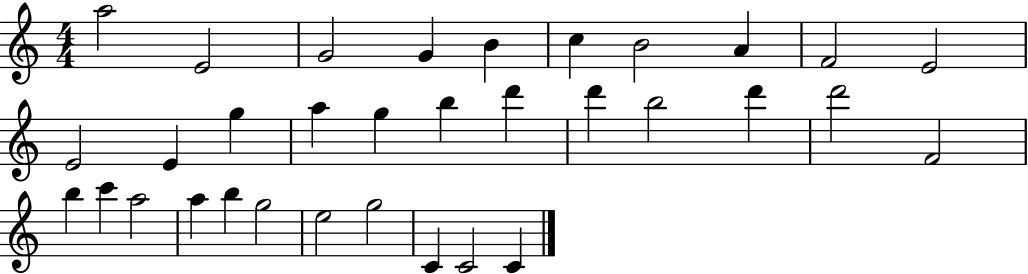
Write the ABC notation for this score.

X:1
T:
M:4/4
L:1/8
K:C
a4 E4 | G4 G2 B2 | c2 B4 A2 | F4 E4 |
E4 E2 g2 | a2 g2 b2 d'2 | d'2 b4 d'2 | d'4 F4 |
b2 c'2 a4 | a2 b2 g4 | e4 g4 | C2 C4 C2 |]